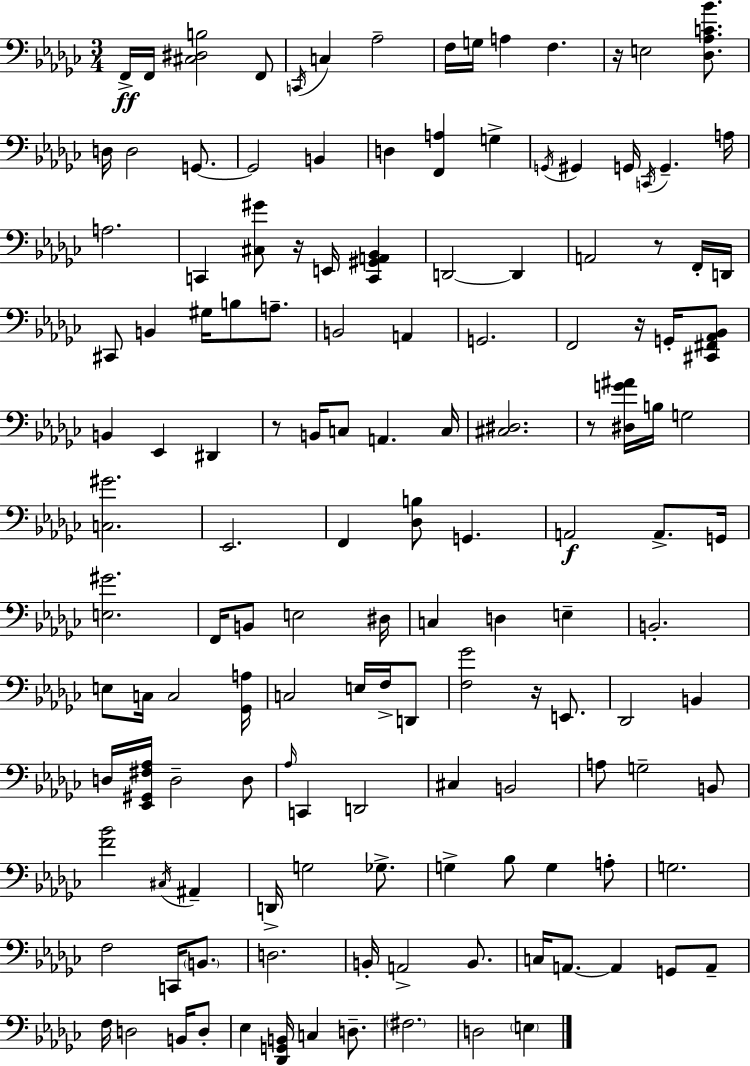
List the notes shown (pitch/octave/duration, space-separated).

F2/s F2/s [C#3,D#3,B3]/h F2/e {C2/s} C3/q Ab3/h F3/s G3/s A3/q F3/q. R/s E3/h [Db3,Ab3,C4,Bb4]/e. D3/s D3/h G2/e. G2/h B2/q D3/q [F2,A3]/q G3/q {G2/s} G#2/q G2/s {C2/s} G2/q. A3/s A3/h. C2/q [C#3,G#4]/e R/s E2/s [C2,G#2,A2,Bb2]/q D2/h D2/q A2/h R/e F2/s D2/s C#2/e B2/q G#3/s B3/e A3/e. B2/h A2/q G2/h. F2/h R/s G2/s [C#2,F#2,Ab2,Bb2]/e B2/q Eb2/q D#2/q R/e B2/s C3/e A2/q. C3/s [C#3,D#3]/h. R/e [D#3,G4,A#4]/s B3/s G3/h [C3,G#4]/h. Eb2/h. F2/q [Db3,B3]/e G2/q. A2/h A2/e. G2/s [E3,G#4]/h. F2/s B2/e E3/h D#3/s C3/q D3/q E3/q B2/h. E3/e C3/s C3/h [Gb2,A3]/s C3/h E3/s F3/s D2/e [F3,Gb4]/h R/s E2/e. Db2/h B2/q D3/s [Eb2,G#2,F#3,Ab3]/s D3/h D3/e {Ab3/s} C2/q D2/h C#3/q B2/h A3/e G3/h B2/e [F4,Bb4]/h {C#3/s} A#2/q D2/s G3/h Gb3/e. G3/q Bb3/e G3/q A3/e G3/h. F3/h C2/s B2/e. D3/h. B2/s A2/h B2/e. C3/s A2/e. A2/q G2/e A2/e F3/s D3/h B2/s D3/e Eb3/q [Db2,G2,B2]/s C3/q D3/e. F#3/h. D3/h E3/q